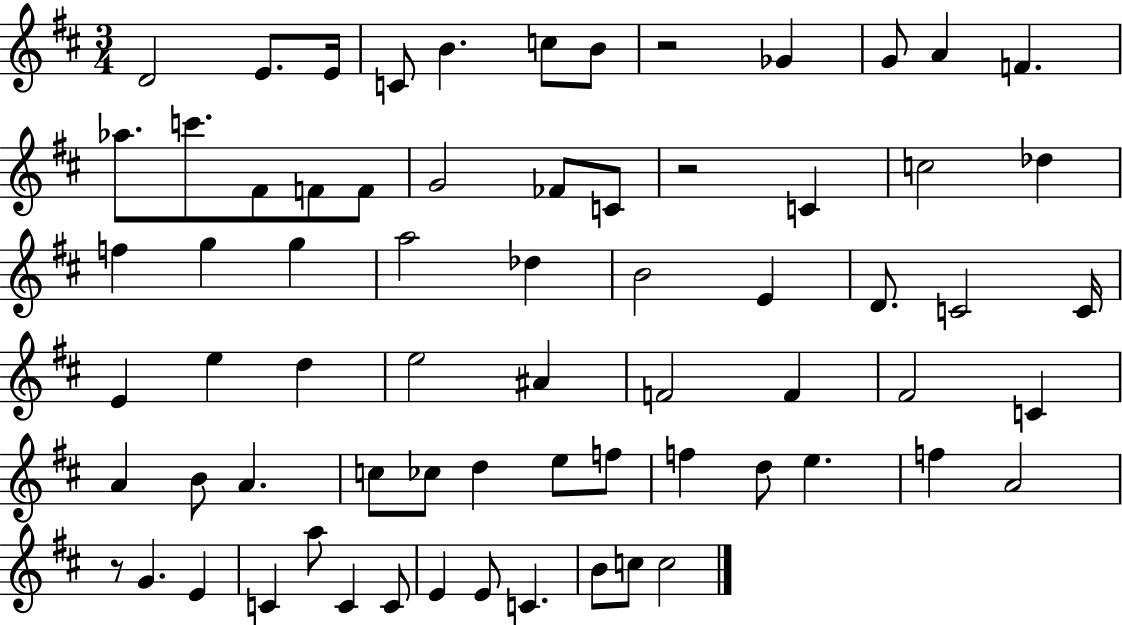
{
  \clef treble
  \numericTimeSignature
  \time 3/4
  \key d \major
  d'2 e'8. e'16 | c'8 b'4. c''8 b'8 | r2 ges'4 | g'8 a'4 f'4. | \break aes''8. c'''8. fis'8 f'8 f'8 | g'2 fes'8 c'8 | r2 c'4 | c''2 des''4 | \break f''4 g''4 g''4 | a''2 des''4 | b'2 e'4 | d'8. c'2 c'16 | \break e'4 e''4 d''4 | e''2 ais'4 | f'2 f'4 | fis'2 c'4 | \break a'4 b'8 a'4. | c''8 ces''8 d''4 e''8 f''8 | f''4 d''8 e''4. | f''4 a'2 | \break r8 g'4. e'4 | c'4 a''8 c'4 c'8 | e'4 e'8 c'4. | b'8 c''8 c''2 | \break \bar "|."
}